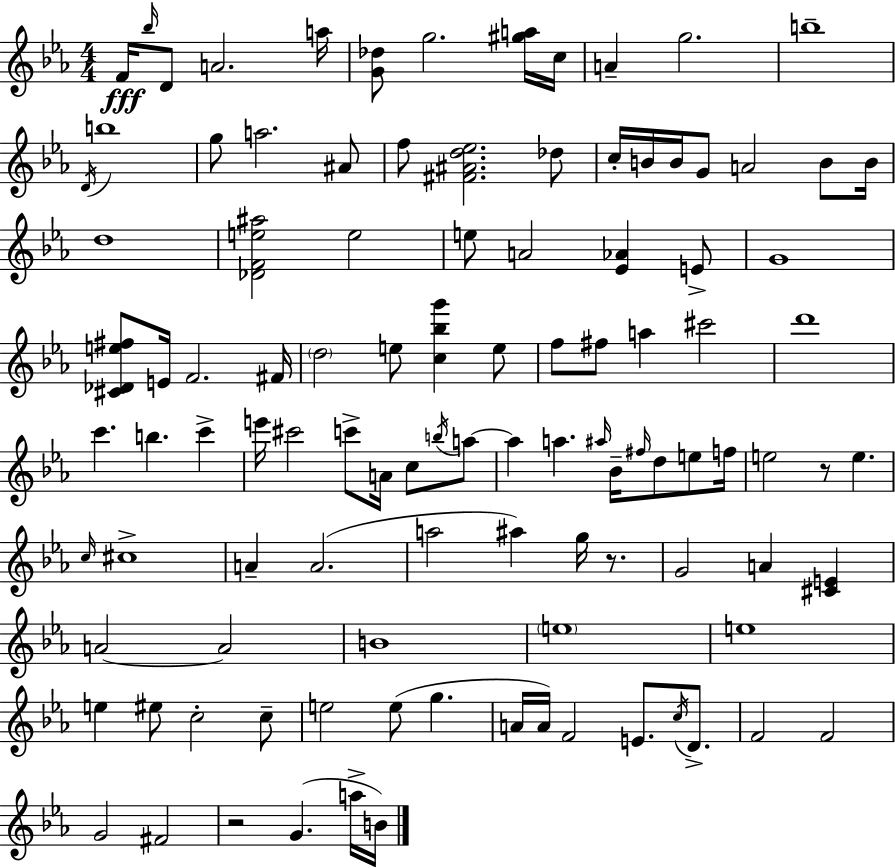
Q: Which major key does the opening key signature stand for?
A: Eb major